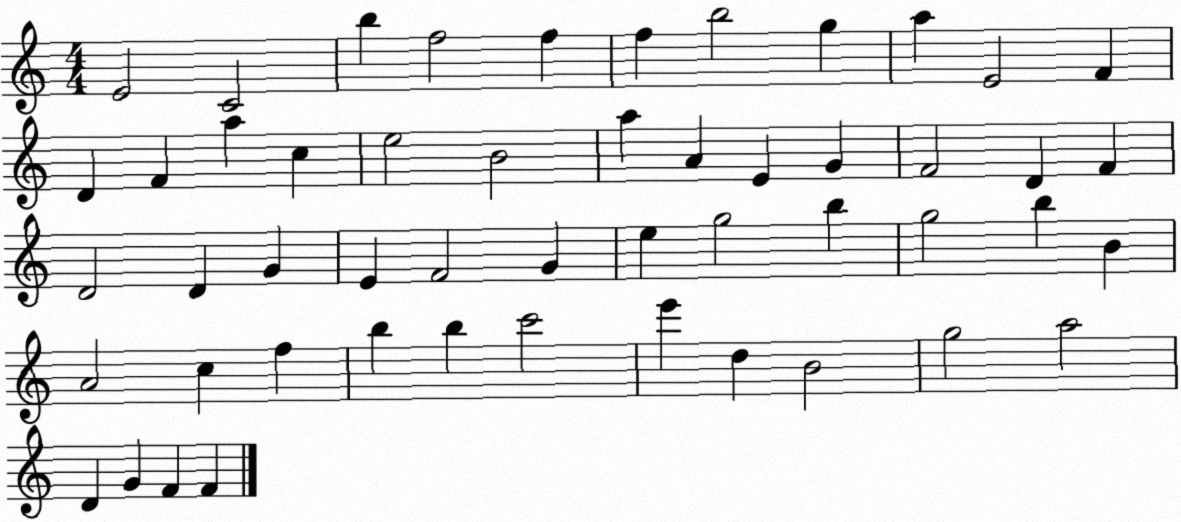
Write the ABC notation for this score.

X:1
T:
M:4/4
L:1/8
K:C
E4 C4 | b2 f4 f2 | f2 b4 g2 | a2 E4 F2 |
D2 F2 a2 c2 | e4 B4 | a2 A2 E2 G2 | F4 D2 F2 |
D4 D2 G2 | E2 F4 G2 | e2 g4 b2 | g4 b2 B2 |
A4 c2 f2 | b2 b2 c'4 | e'2 d2 B4 | g4 a4 |
D2 G2 F2 F2 |]